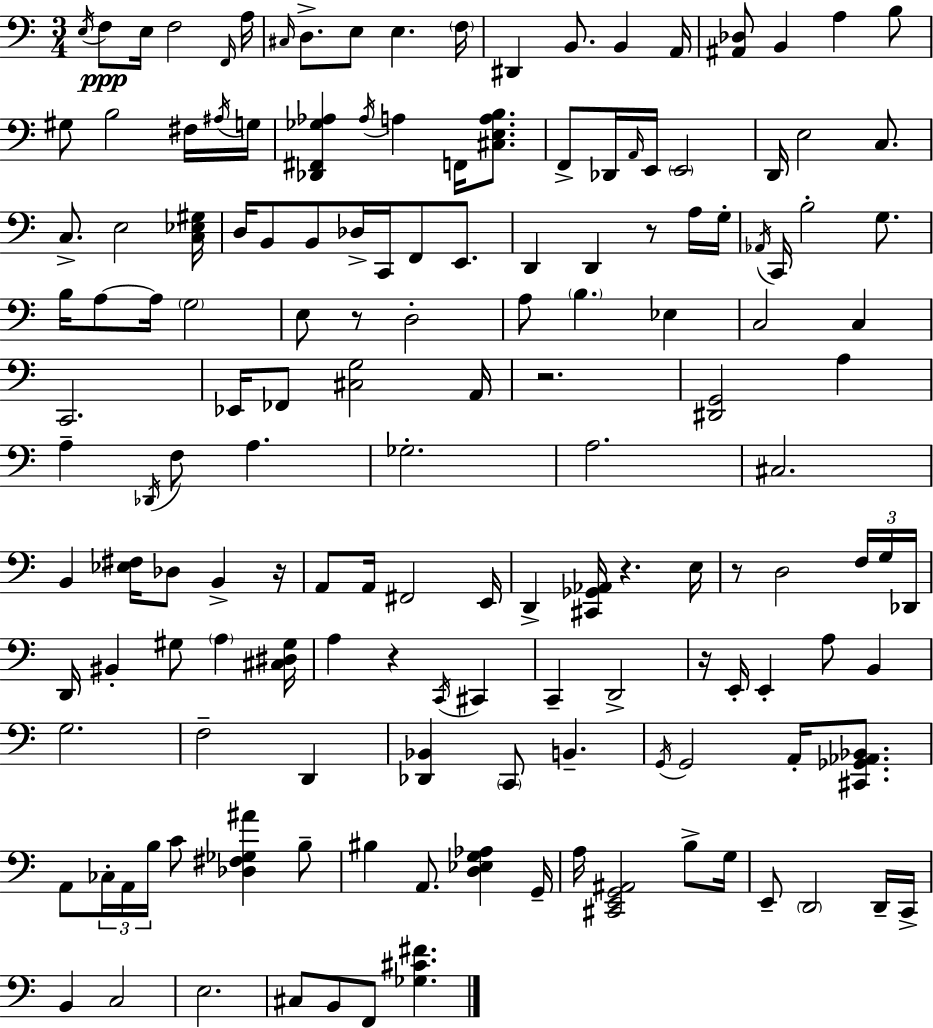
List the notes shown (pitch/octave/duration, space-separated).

{E3/s} F3/e E3/s F3/h {F2/s} A3/s {C#3/s} D3/e. E3/e E3/q. F3/s D#2/q B2/e. B2/q A2/s [A#2,Db3]/e B2/q A3/q B3/e G#3/e B3/h F#3/s {A#3/s} G3/s [Db2,F#2,Gb3,Ab3]/q {Ab3/s} A3/q F2/s [C#3,E3,A3,B3]/e. F2/e Db2/s {A2/s} E2/s E2/h D2/s E3/h C3/e. C3/e. E3/h [C3,Eb3,G#3]/s D3/s B2/e B2/e Db3/s C2/s F2/e E2/e. D2/q D2/q R/e A3/s G3/s {Ab2/s} C2/s B3/h G3/e. B3/s A3/e A3/s G3/h E3/e R/e D3/h A3/e B3/q. Eb3/q C3/h C3/q C2/h. Eb2/s Fb2/e [C#3,G3]/h A2/s R/h. [D#2,G2]/h A3/q A3/q {Db2/s} F3/e A3/q. Gb3/h. A3/h. C#3/h. B2/q [Eb3,F#3]/s Db3/e B2/q R/s A2/e A2/s F#2/h E2/s D2/q [C#2,Gb2,Ab2]/s R/q. E3/s R/e D3/h 3(F3/s G3/s Db2/s) D2/s B#2/q G#3/e A3/q [C#3,D#3,G#3]/s A3/q R/q {C2/s} C#2/q C2/q D2/h R/s E2/s E2/q A3/e B2/q G3/h. F3/h D2/q [Db2,Bb2]/q C2/e B2/q. {G2/s} G2/h A2/s [C#2,Gb2,Ab2,Bb2]/e. A2/e 3(Cb3/s A2/s B3/s) C4/e [Db3,F#3,Gb3,A#4]/q B3/e B#3/q A2/e. [D3,Eb3,G3,Ab3]/q G2/s A3/s [C#2,E2,G2,A#2]/h B3/e G3/s E2/e D2/h D2/s C2/s B2/q C3/h E3/h. C#3/e B2/e F2/e [Gb3,C#4,F#4]/q.